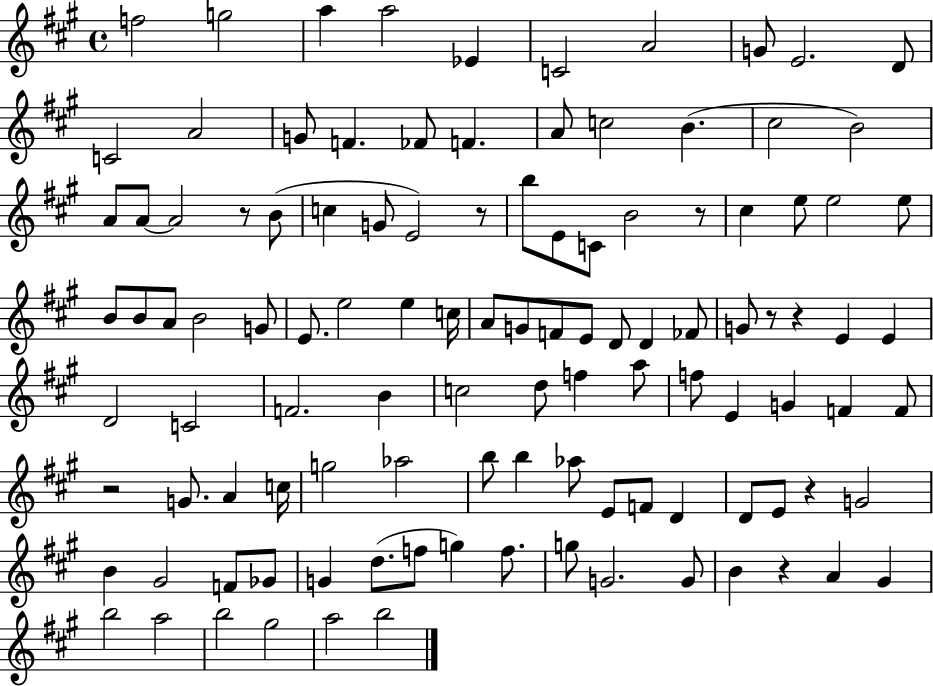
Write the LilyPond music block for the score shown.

{
  \clef treble
  \time 4/4
  \defaultTimeSignature
  \key a \major
  f''2 g''2 | a''4 a''2 ees'4 | c'2 a'2 | g'8 e'2. d'8 | \break c'2 a'2 | g'8 f'4. fes'8 f'4. | a'8 c''2 b'4.( | cis''2 b'2) | \break a'8 a'8~ a'2 r8 b'8( | c''4 g'8 e'2) r8 | b''8 e'8 c'8 b'2 r8 | cis''4 e''8 e''2 e''8 | \break b'8 b'8 a'8 b'2 g'8 | e'8. e''2 e''4 c''16 | a'8 g'8 f'8 e'8 d'8 d'4 fes'8 | g'8 r8 r4 e'4 e'4 | \break d'2 c'2 | f'2. b'4 | c''2 d''8 f''4 a''8 | f''8 e'4 g'4 f'4 f'8 | \break r2 g'8. a'4 c''16 | g''2 aes''2 | b''8 b''4 aes''8 e'8 f'8 d'4 | d'8 e'8 r4 g'2 | \break b'4 gis'2 f'8 ges'8 | g'4 d''8.( f''8 g''4) f''8. | g''8 g'2. g'8 | b'4 r4 a'4 gis'4 | \break b''2 a''2 | b''2 gis''2 | a''2 b''2 | \bar "|."
}